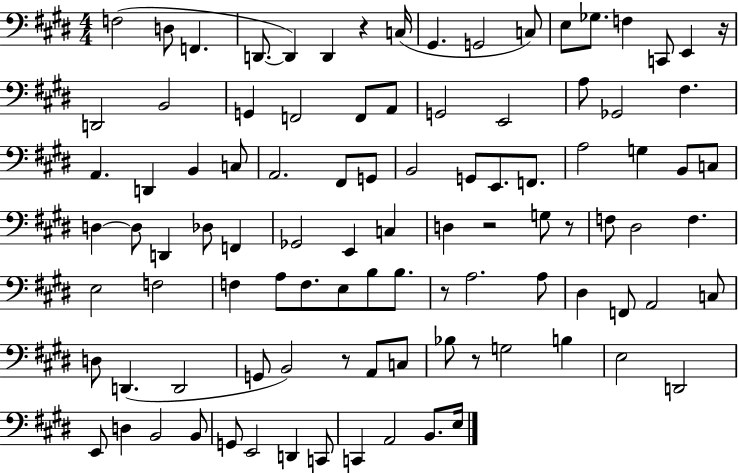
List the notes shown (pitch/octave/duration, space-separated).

F3/h D3/e F2/q. D2/e. D2/q D2/q R/q C3/s G#2/q. G2/h C3/e E3/e Gb3/e. F3/q C2/e E2/q R/s D2/h B2/h G2/q F2/h F2/e A2/e G2/h E2/h A3/e Gb2/h F#3/q. A2/q. D2/q B2/q C3/e A2/h. F#2/e G2/e B2/h G2/e E2/e. F2/e. A3/h G3/q B2/e C3/e D3/q D3/e D2/q Db3/e F2/q Gb2/h E2/q C3/q D3/q R/h G3/e R/e F3/e D#3/h F3/q. E3/h F3/h F3/q A3/e F3/e. E3/e B3/e B3/e. R/e A3/h. A3/e D#3/q F2/e A2/h C3/e D3/e D2/q. D2/h G2/e B2/h R/e A2/e C3/e Bb3/e R/e G3/h B3/q E3/h D2/h E2/e D3/q B2/h B2/e G2/e E2/h D2/q C2/e C2/q A2/h B2/e. E3/s